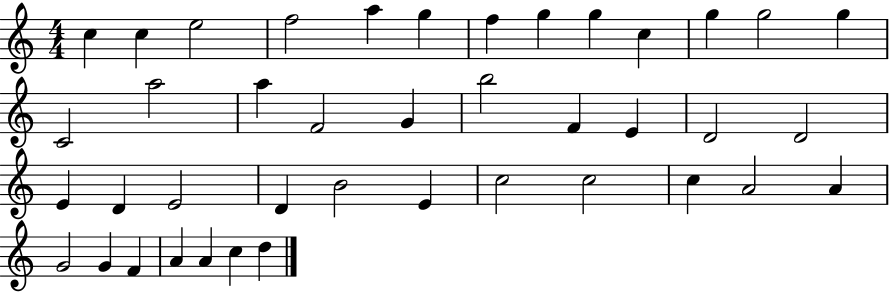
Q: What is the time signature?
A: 4/4